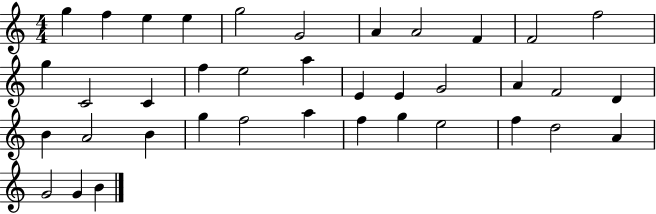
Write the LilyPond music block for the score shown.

{
  \clef treble
  \numericTimeSignature
  \time 4/4
  \key c \major
  g''4 f''4 e''4 e''4 | g''2 g'2 | a'4 a'2 f'4 | f'2 f''2 | \break g''4 c'2 c'4 | f''4 e''2 a''4 | e'4 e'4 g'2 | a'4 f'2 d'4 | \break b'4 a'2 b'4 | g''4 f''2 a''4 | f''4 g''4 e''2 | f''4 d''2 a'4 | \break g'2 g'4 b'4 | \bar "|."
}